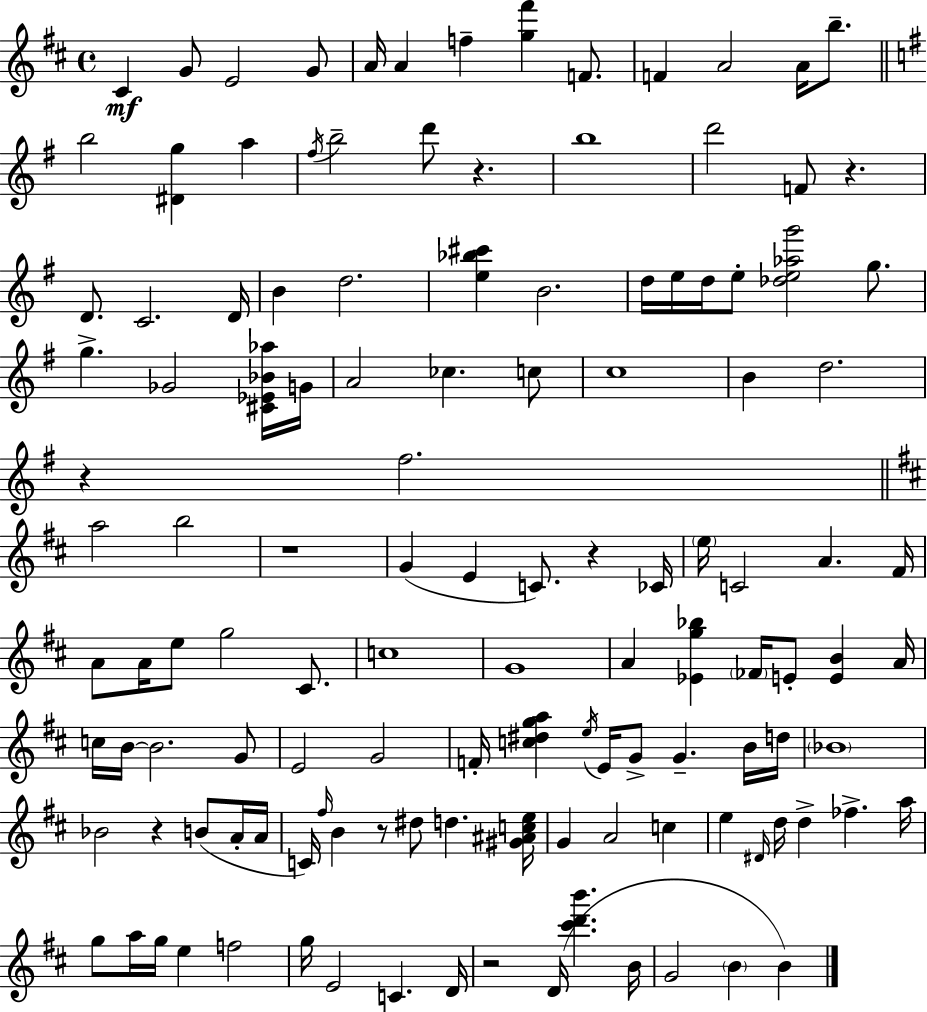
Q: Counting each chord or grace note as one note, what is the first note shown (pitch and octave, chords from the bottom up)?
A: C#4